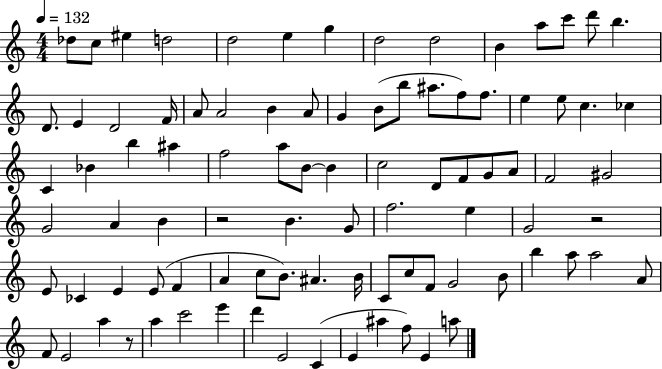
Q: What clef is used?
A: treble